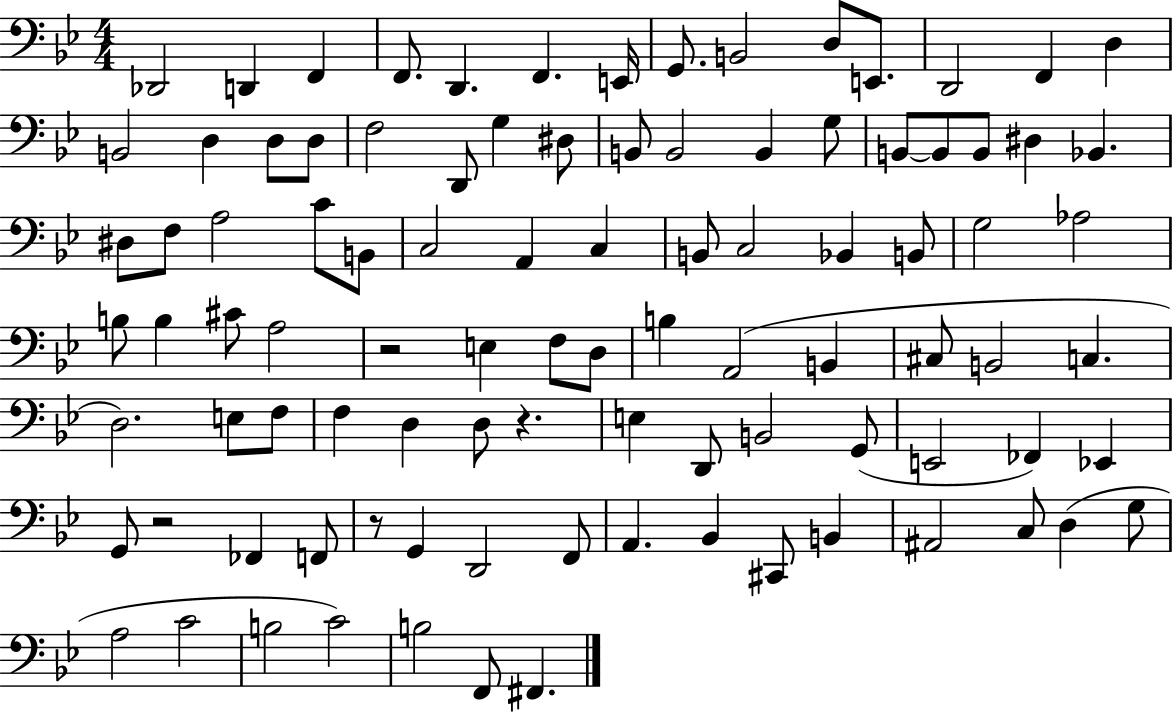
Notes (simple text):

Db2/h D2/q F2/q F2/e. D2/q. F2/q. E2/s G2/e. B2/h D3/e E2/e. D2/h F2/q D3/q B2/h D3/q D3/e D3/e F3/h D2/e G3/q D#3/e B2/e B2/h B2/q G3/e B2/e B2/e B2/e D#3/q Bb2/q. D#3/e F3/e A3/h C4/e B2/e C3/h A2/q C3/q B2/e C3/h Bb2/q B2/e G3/h Ab3/h B3/e B3/q C#4/e A3/h R/h E3/q F3/e D3/e B3/q A2/h B2/q C#3/e B2/h C3/q. D3/h. E3/e F3/e F3/q D3/q D3/e R/q. E3/q D2/e B2/h G2/e E2/h Fb2/q Eb2/q G2/e R/h Fb2/q F2/e R/e G2/q D2/h F2/e A2/q. Bb2/q C#2/e B2/q A#2/h C3/e D3/q G3/e A3/h C4/h B3/h C4/h B3/h F2/e F#2/q.